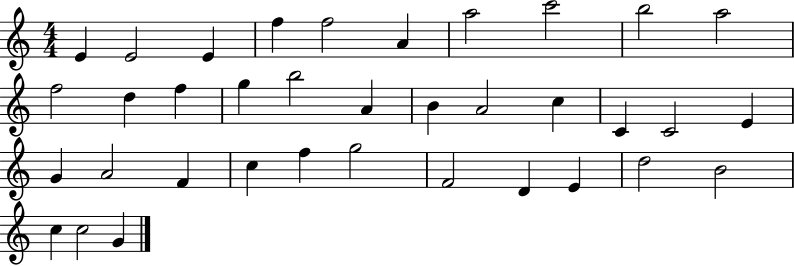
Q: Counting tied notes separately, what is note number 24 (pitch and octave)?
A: A4